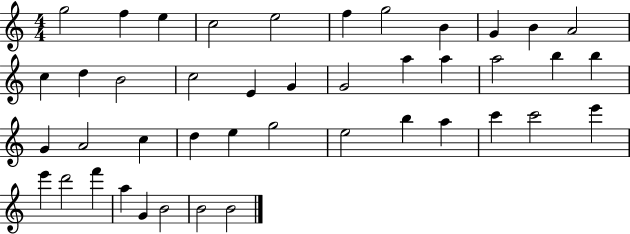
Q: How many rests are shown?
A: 0